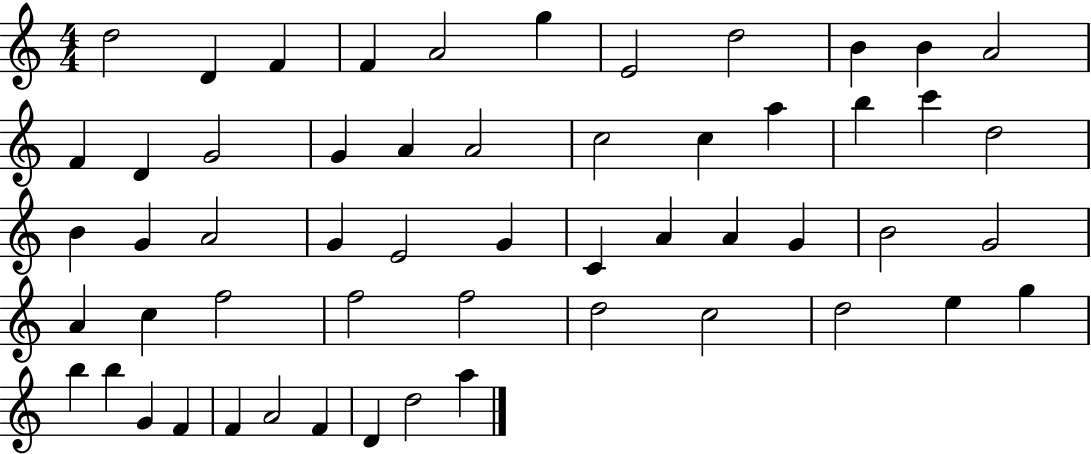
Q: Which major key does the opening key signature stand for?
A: C major